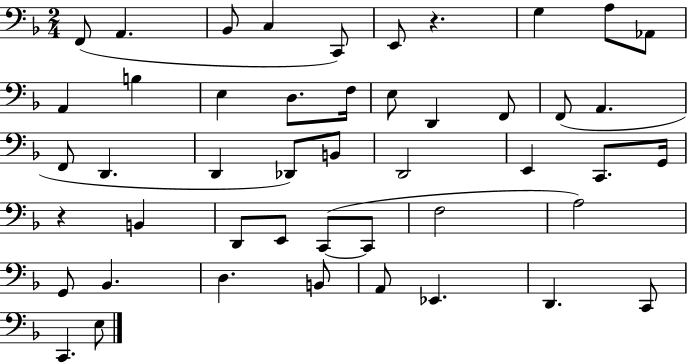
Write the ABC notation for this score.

X:1
T:
M:2/4
L:1/8
K:F clef=bass
(F,, A,,3 | B,, C,2 C,,) | E,, z3 | G,2 A, _A,, |
A,,2 =B,2 | E,2 D,3/2 F,/2 | E, D,,2 F,, | (F,, A,,3 |
F,, D,,3 | D,,2 _D,,) =B,, | D,,4 | E,,2 C,,3/2 G,,/2 |
z2 =B,,2 | D,, E,, (C,,- C,, | F,4 | A,4) |
G,, B,,3 | D,3 =B,, | A,, _E,,3 | D,,3 C,, |
C,,3 E, |]